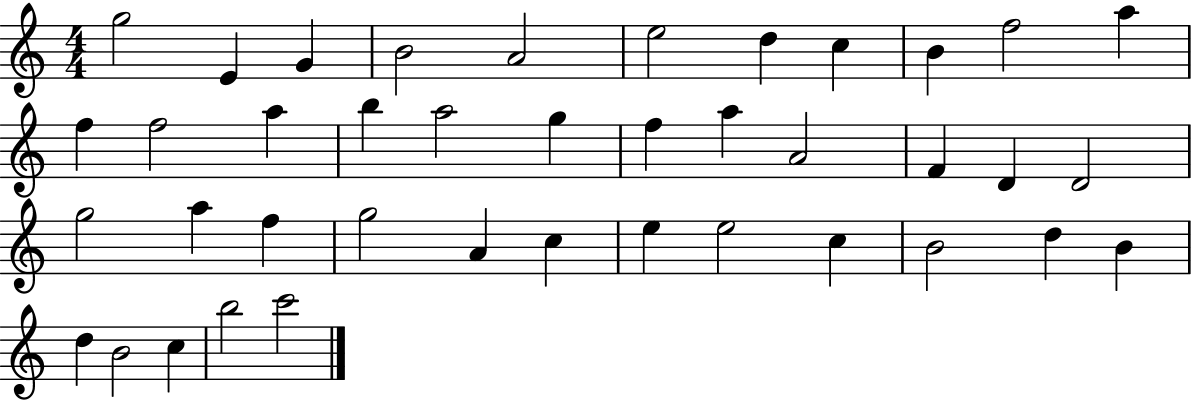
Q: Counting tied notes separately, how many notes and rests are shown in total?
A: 40